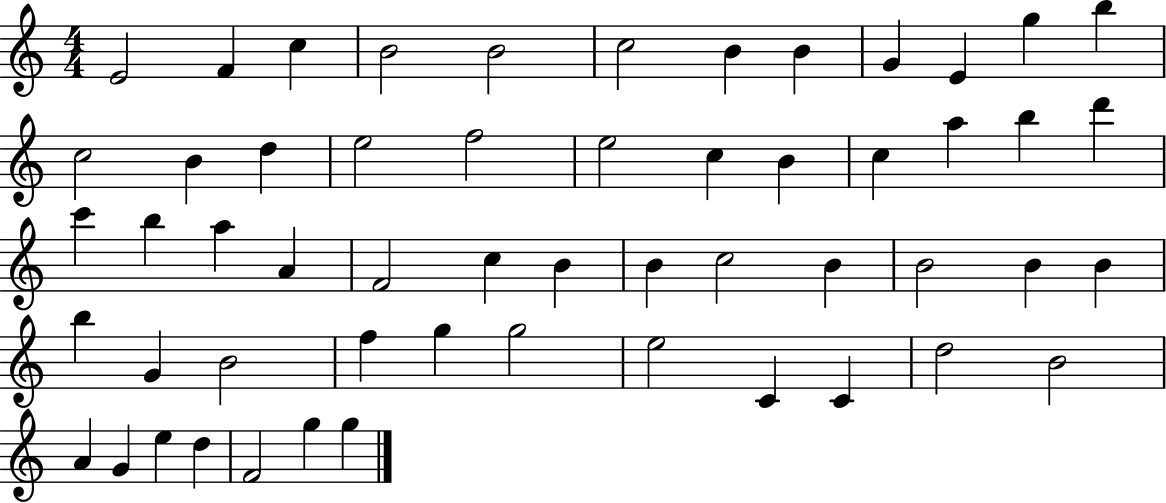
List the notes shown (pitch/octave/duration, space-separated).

E4/h F4/q C5/q B4/h B4/h C5/h B4/q B4/q G4/q E4/q G5/q B5/q C5/h B4/q D5/q E5/h F5/h E5/h C5/q B4/q C5/q A5/q B5/q D6/q C6/q B5/q A5/q A4/q F4/h C5/q B4/q B4/q C5/h B4/q B4/h B4/q B4/q B5/q G4/q B4/h F5/q G5/q G5/h E5/h C4/q C4/q D5/h B4/h A4/q G4/q E5/q D5/q F4/h G5/q G5/q